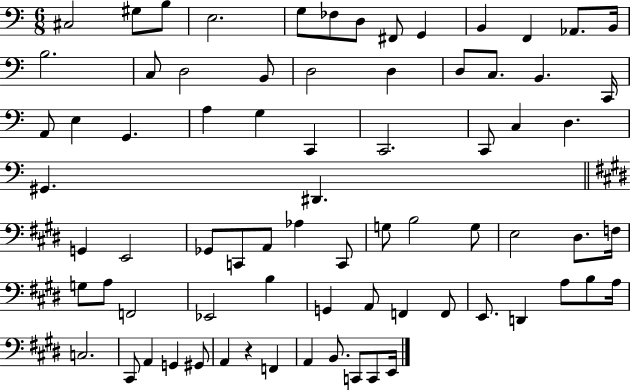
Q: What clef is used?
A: bass